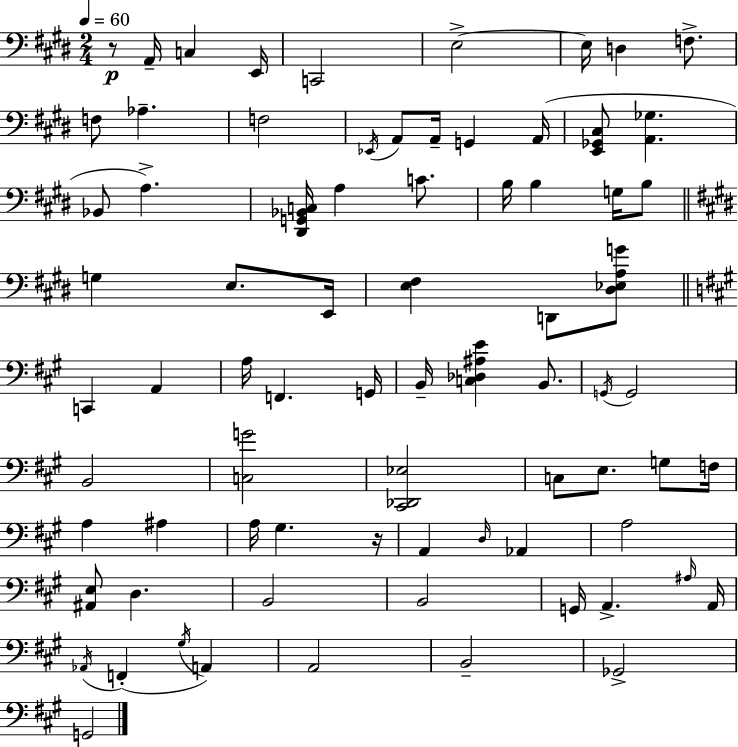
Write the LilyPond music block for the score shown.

{
  \clef bass
  \numericTimeSignature
  \time 2/4
  \key e \major
  \tempo 4 = 60
  r8\p a,16-- c4 e,16 | c,2 | e2->~ | e16 d4 f8.-> | \break f8 aes4.-- | f2 | \acciaccatura { ees,16 } a,8 a,16-- g,4 a,16( | <e, ges, cis>8 <a, ges>4. | \break bes,8 a4.->) | <dis, g, bes, c>16 a4 c'8. | b16 b4 g16 b8 | \bar "||" \break \key e \major g4 e8. e,16 | <e fis>4 d,8 <dis ees a g'>8 | \bar "||" \break \key a \major c,4 a,4 | a16 f,4. g,16 | b,16-- <c des ais e'>4 b,8. | \acciaccatura { g,16 } g,2 | \break b,2 | <c g'>2 | <cis, des, ees>2 | c8 e8. g8 f16 | \break a4 ais4 | a16 gis4. r16 | a,4 \grace { d16 } aes,4 | a2 | \break <ais, e>8 d4. | b,2 | b,2 | g,16 a,4.-> \grace { ais16 } a,16 | \break \acciaccatura { aes,16 }( f,4-. \acciaccatura { gis16 } a,4) | a,2 | b,2-- | ges,2-> | \break g,2 | \bar "|."
}